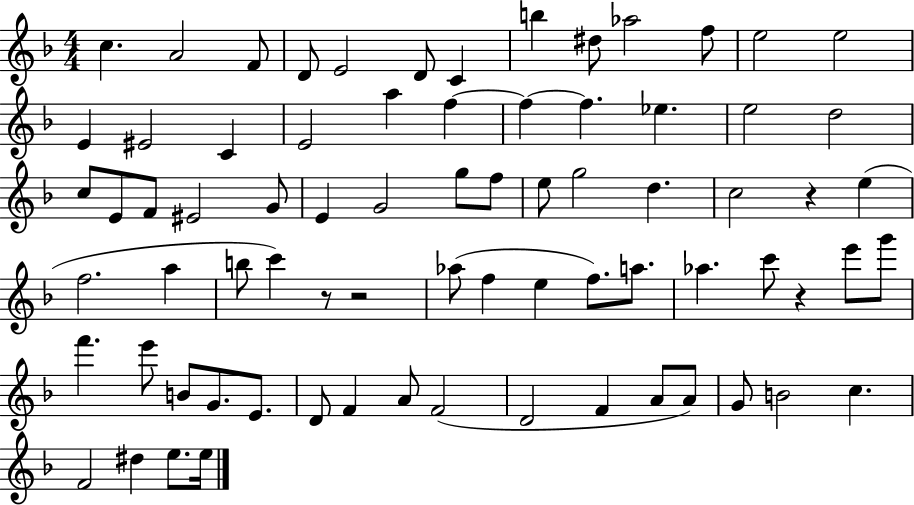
{
  \clef treble
  \numericTimeSignature
  \time 4/4
  \key f \major
  c''4. a'2 f'8 | d'8 e'2 d'8 c'4 | b''4 dis''8 aes''2 f''8 | e''2 e''2 | \break e'4 eis'2 c'4 | e'2 a''4 f''4~ | f''4~ f''4. ees''4. | e''2 d''2 | \break c''8 e'8 f'8 eis'2 g'8 | e'4 g'2 g''8 f''8 | e''8 g''2 d''4. | c''2 r4 e''4( | \break f''2. a''4 | b''8 c'''4) r8 r2 | aes''8( f''4 e''4 f''8.) a''8. | aes''4. c'''8 r4 e'''8 g'''8 | \break f'''4. e'''8 b'8 g'8. e'8. | d'8 f'4 a'8 f'2( | d'2 f'4 a'8 a'8) | g'8 b'2 c''4. | \break f'2 dis''4 e''8. e''16 | \bar "|."
}